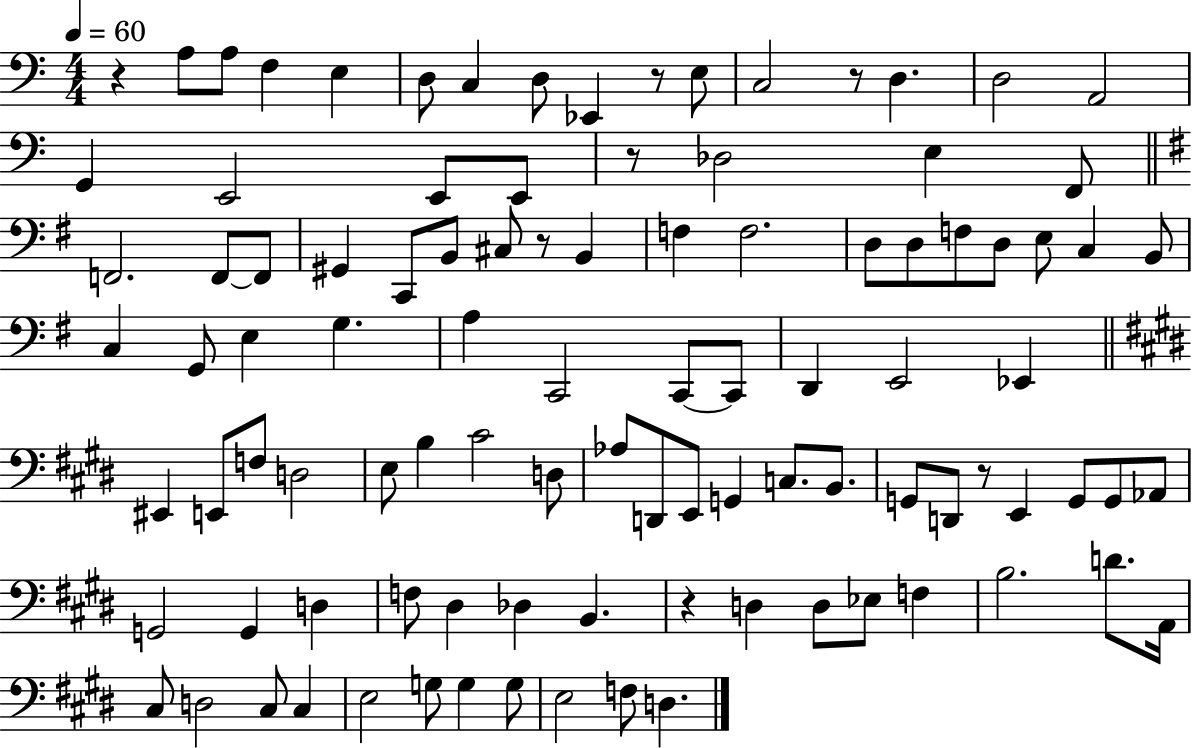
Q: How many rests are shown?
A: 7